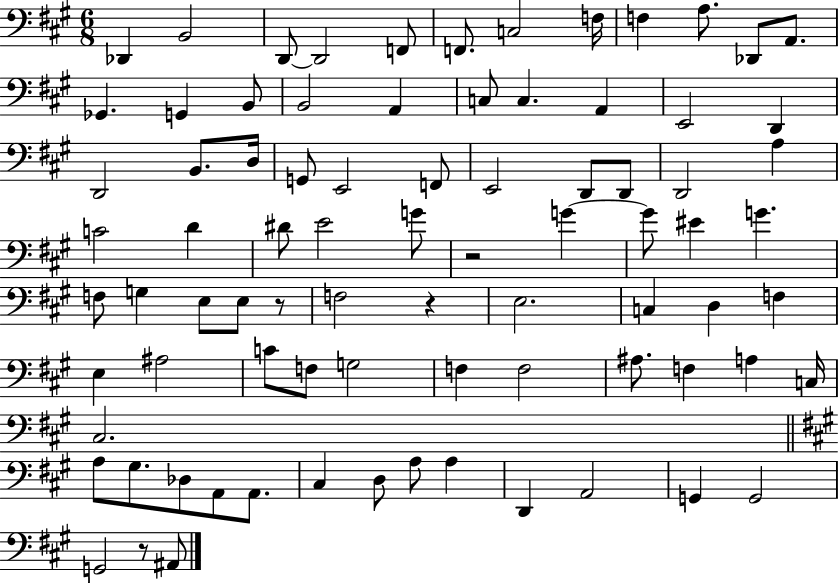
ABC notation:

X:1
T:
M:6/8
L:1/8
K:A clef=bass
_D,,2 B,,4 | D,,- D,,4 =F,, | =F,,3/2 =C,4 =F,/2 | =F,2 A,3/2 _D,, A,,3/2 |
_G,,3 =G,,2 B,, | B,,4 A,,2 | =C, =C,3 A,,2 | E,,4 D,,2 |
D,,4 B,,3/2 D,/2 | =G,, E,,4 =F,, | E,,4 D,, D,, | D,,4 A,2 |
=C4 D2 | ^D E4 =G | z4 =G2- | =G ^E2 =G3 |
=F, =G,2 E, E, z | =F,4 z2 | E,6 | =C,2 D,2 =F,2 |
E,2 ^A,4 | =C =F, =G,4 | =F,2 =F,4 | ^A,3/2 =F,2 =A,2 =C,/2 |
C,6 ||
K:A clef=bass
A, G,3/2 _D, A,, A,,3/2 | C,2 D, A, A,2 | D,,2 A,,4 | =G,,2 =G,,4 |
=G,,4 z ^A,, |]